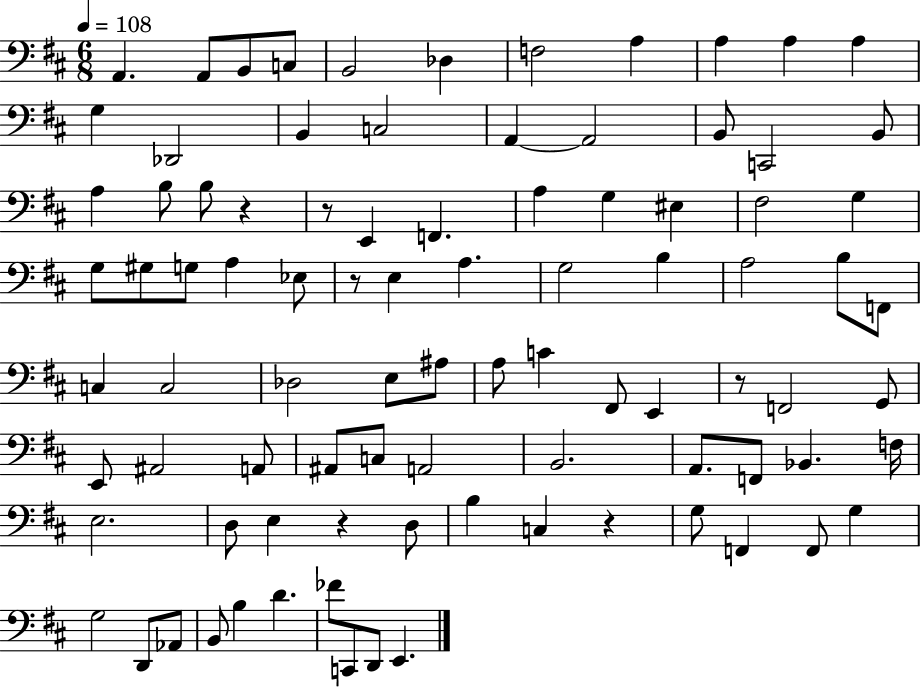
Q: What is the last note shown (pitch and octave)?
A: E2